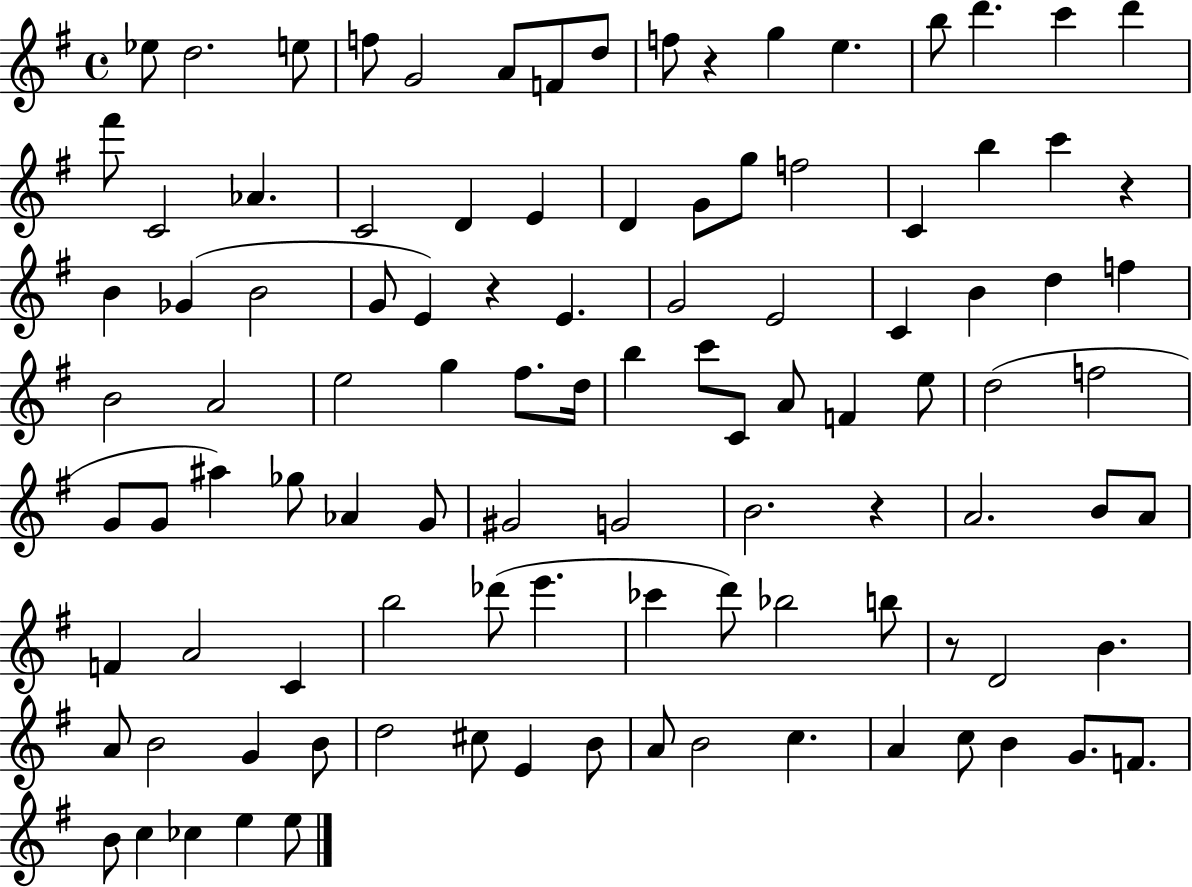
Eb5/e D5/h. E5/e F5/e G4/h A4/e F4/e D5/e F5/e R/q G5/q E5/q. B5/e D6/q. C6/q D6/q F#6/e C4/h Ab4/q. C4/h D4/q E4/q D4/q G4/e G5/e F5/h C4/q B5/q C6/q R/q B4/q Gb4/q B4/h G4/e E4/q R/q E4/q. G4/h E4/h C4/q B4/q D5/q F5/q B4/h A4/h E5/h G5/q F#5/e. D5/s B5/q C6/e C4/e A4/e F4/q E5/e D5/h F5/h G4/e G4/e A#5/q Gb5/e Ab4/q G4/e G#4/h G4/h B4/h. R/q A4/h. B4/e A4/e F4/q A4/h C4/q B5/h Db6/e E6/q. Cb6/q D6/e Bb5/h B5/e R/e D4/h B4/q. A4/e B4/h G4/q B4/e D5/h C#5/e E4/q B4/e A4/e B4/h C5/q. A4/q C5/e B4/q G4/e. F4/e. B4/e C5/q Cb5/q E5/q E5/e